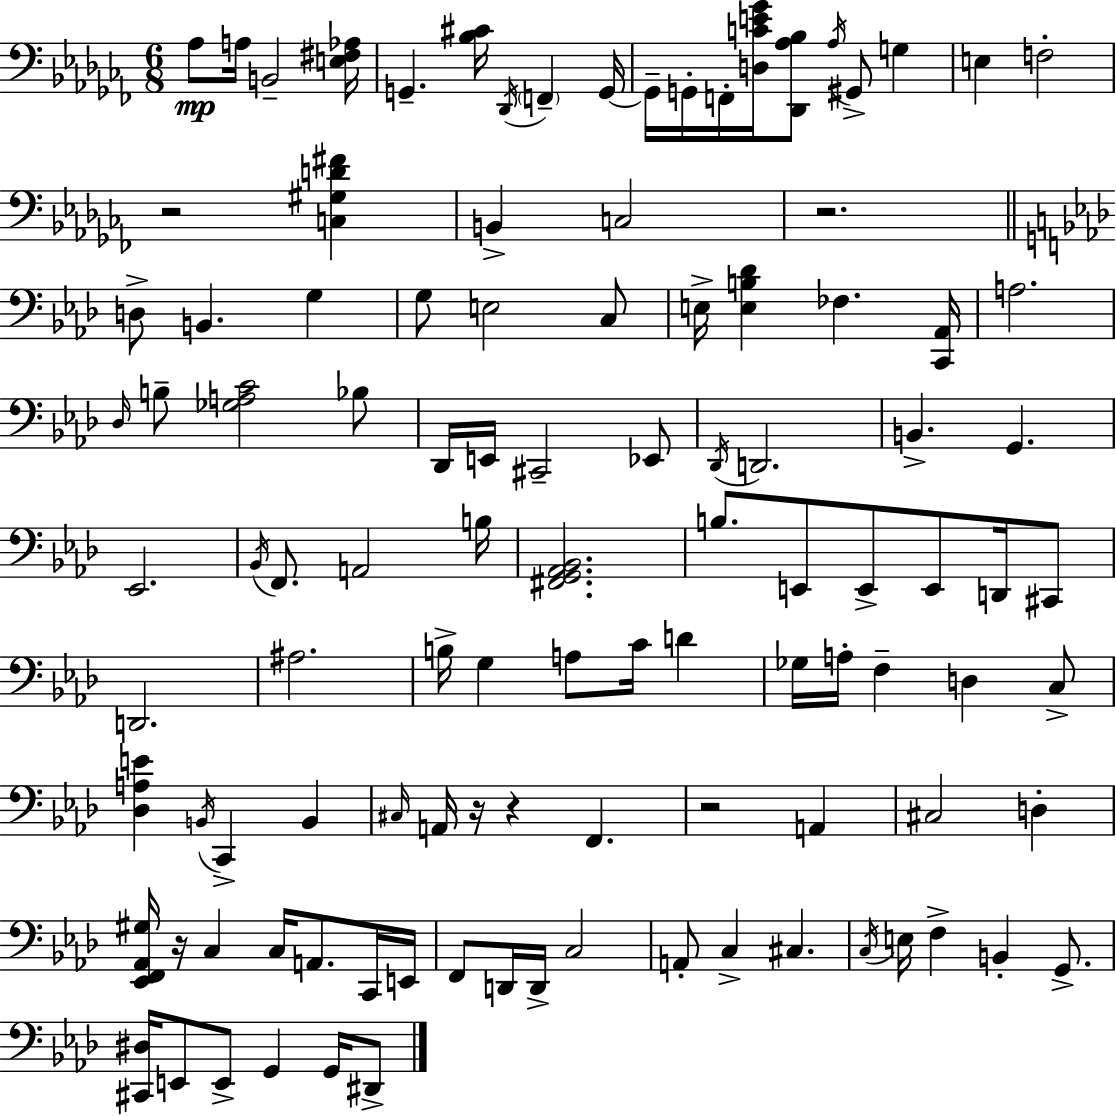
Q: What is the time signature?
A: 6/8